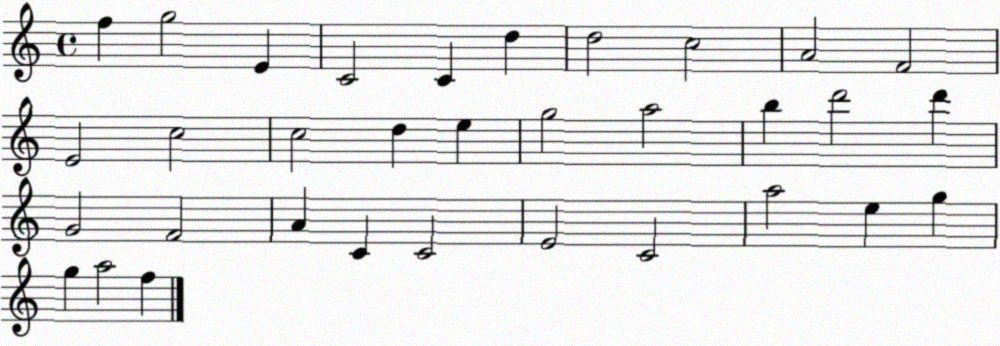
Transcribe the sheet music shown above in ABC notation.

X:1
T:
M:C
L:1/8
K:C
f2 g4 E2 | C4 C2 d2 | d4 c4 | A4 F4 |
E4 c4 | c4 d2 e2 | g4 a4 | b2 d'4 d'2 |
G4 F4 | A2 C2 C4 | E4 C4 | a4 e2 g2 |
g2 a4 f2 |]